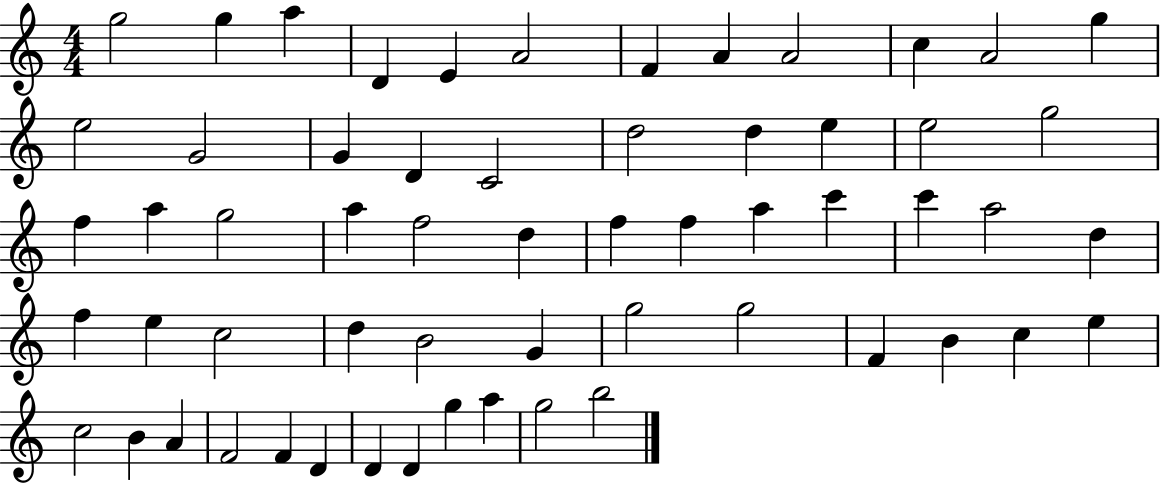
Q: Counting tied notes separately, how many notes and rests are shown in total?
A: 59